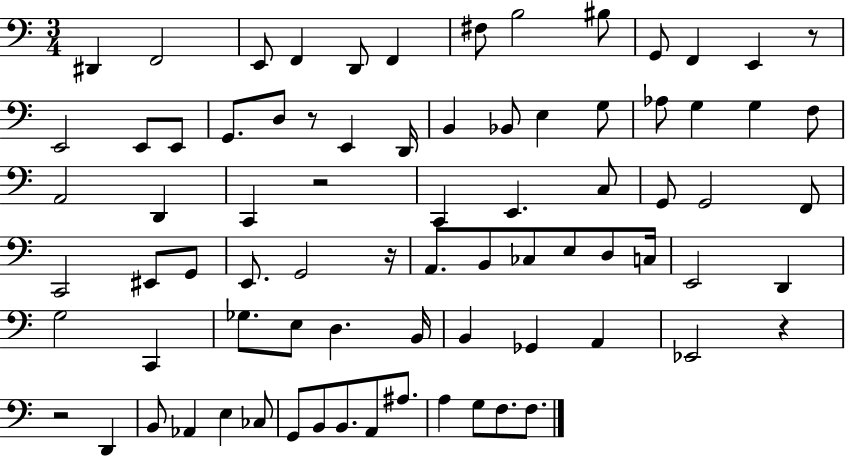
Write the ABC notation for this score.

X:1
T:
M:3/4
L:1/8
K:C clef=bass
^D,,2 F,,4 | E,, F,,2 D,, F,,2 | ^F, B,4 ^B, | G,, F,,2 E,,2 z |
E,,4 E,, E,, | G,,3/2 D, z E,,2 D,,/2 | B,,2 _B,, E,2 G, | _A, G,2 G,2 F, |
A,,4 D,,2 | C,,2 z4 | C,,2 E,,3 C, | G,, G,,4 F,, |
C,,4 ^E,, G,, | E,,3/2 G,,4 z/2 | A,,3/2 B,, _C, E, D, =C,/2 | E,,4 D,,2 |
G,4 C,,2 | _G,3/2 E, D,3 B,,/2 | B,,2 _G,,2 A,,2 | _E,,4 z2 |
z4 D,,2 | B,, _A,,2 E,2 _C, | G,, B,, B,,3/2 A,, ^A,3/2 | A,2 G, F,3/2 F,3/2 |]